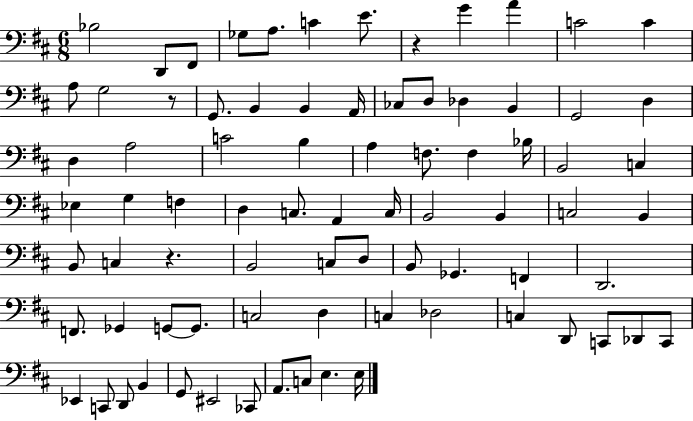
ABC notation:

X:1
T:
M:6/8
L:1/8
K:D clef=bass
_B,4 D,, F,, | _G, A,3/2 =C2 E3/2 | z2 G2 A2 | =C4 =C2 |
A, G,4 z | G,,3/2 B,,2 B,,2 A,,/2 | _C, D, _D,2 B,,2 | G,,4 D,2 |
D,2 A,4 | =C4 B,2 | A,2 =F,3/2 =F,2 _B,/2 | B,,4 =C,2 |
_E,2 G,2 =F,2 | D,2 =C,3/2 A,,2 =C,/2 | B,,4 B,,2 | =C,4 B,,2 |
B,, =C,2 z3 | B,,4 =C, D, | B,, _G,,3 =F,,2 | D,,6 |
=F,,3/2 _G,,2 =G,,- =G,,3/2 | =C,4 D,2 | =C,2 _D,4 | =C,2 D,, =C,, _D,, =C,, |
_E,,2 =C,, D,, B,,2 | G,, ^E,,4 _C,, | A,,3/2 =C, E,3 E,/2 |]